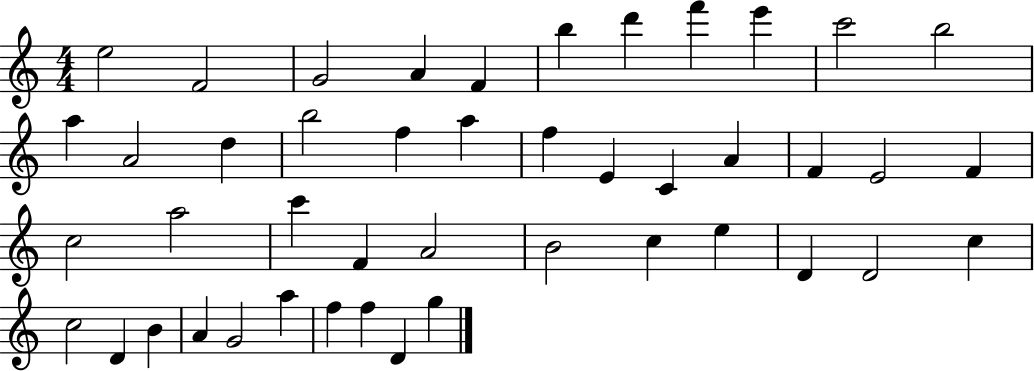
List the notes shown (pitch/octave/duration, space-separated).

E5/h F4/h G4/h A4/q F4/q B5/q D6/q F6/q E6/q C6/h B5/h A5/q A4/h D5/q B5/h F5/q A5/q F5/q E4/q C4/q A4/q F4/q E4/h F4/q C5/h A5/h C6/q F4/q A4/h B4/h C5/q E5/q D4/q D4/h C5/q C5/h D4/q B4/q A4/q G4/h A5/q F5/q F5/q D4/q G5/q